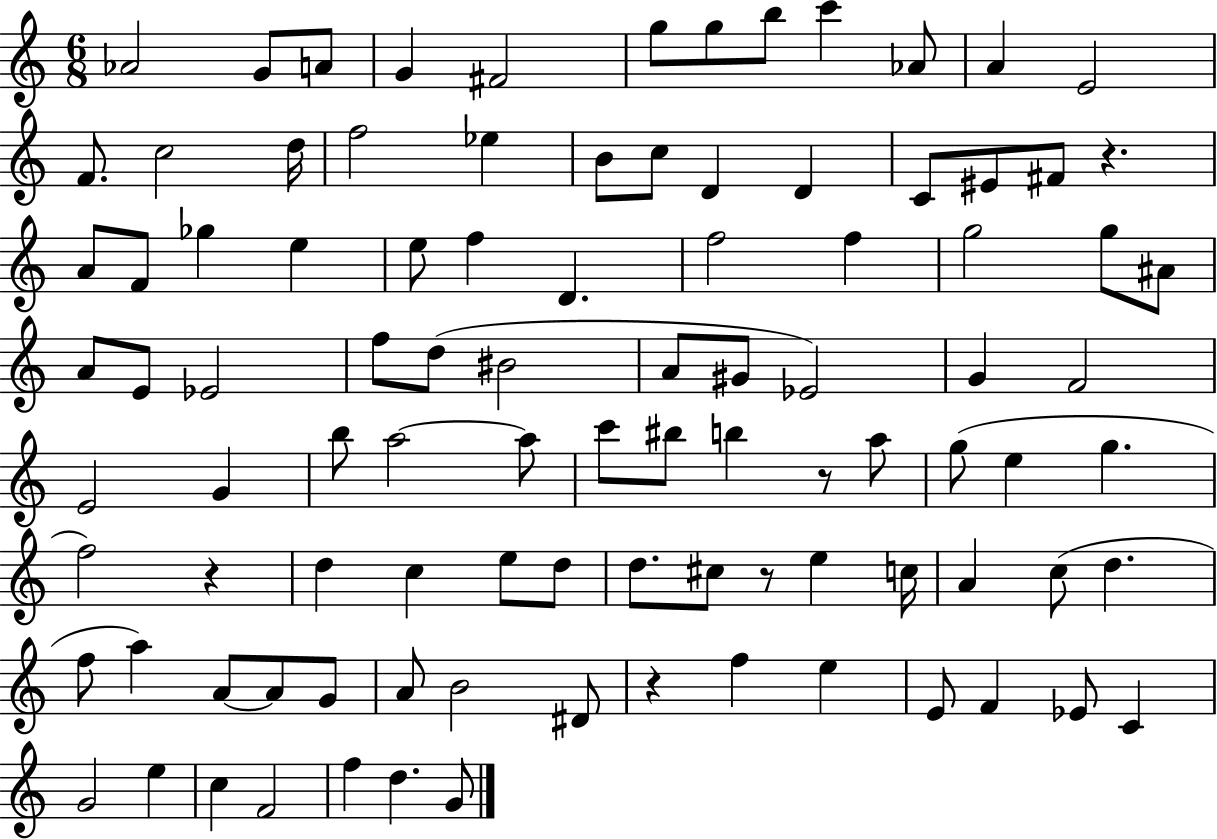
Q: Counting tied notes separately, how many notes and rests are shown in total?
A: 97